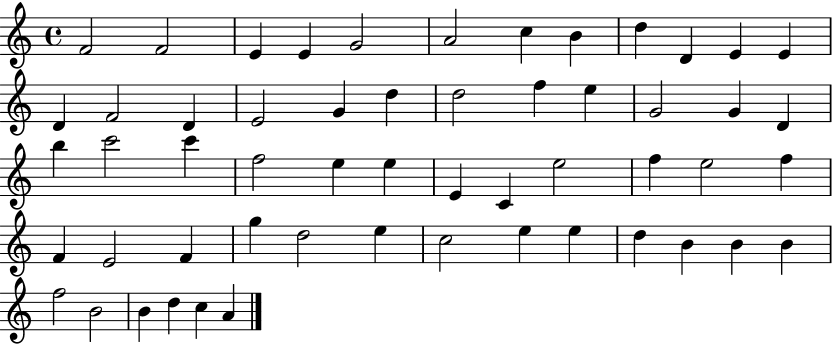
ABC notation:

X:1
T:
M:C
L:1/8
K:C
F4 F4 | E2 E2 G4 | A4 c2 B2 | d2 D2 E2 E2 |
D2 F4 D2 | E4 G2 d2 | d4 f2 e2 | G4 G2 D2 |
b2 c'4 c'2 | f4 e2 e2 | E2 C2 e4 | f2 e4 f2 |
F2 E4 F2 | g2 d4 e2 | c4 e2 e2 | d2 B2 B2 B2 |
f4 B4 | B2 d2 c2 A2 |]